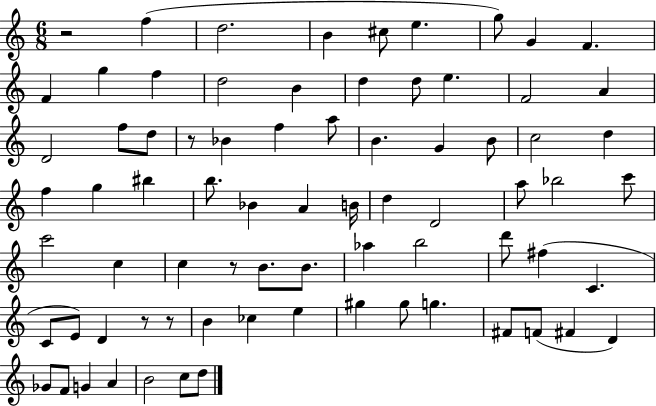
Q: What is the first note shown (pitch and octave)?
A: F5